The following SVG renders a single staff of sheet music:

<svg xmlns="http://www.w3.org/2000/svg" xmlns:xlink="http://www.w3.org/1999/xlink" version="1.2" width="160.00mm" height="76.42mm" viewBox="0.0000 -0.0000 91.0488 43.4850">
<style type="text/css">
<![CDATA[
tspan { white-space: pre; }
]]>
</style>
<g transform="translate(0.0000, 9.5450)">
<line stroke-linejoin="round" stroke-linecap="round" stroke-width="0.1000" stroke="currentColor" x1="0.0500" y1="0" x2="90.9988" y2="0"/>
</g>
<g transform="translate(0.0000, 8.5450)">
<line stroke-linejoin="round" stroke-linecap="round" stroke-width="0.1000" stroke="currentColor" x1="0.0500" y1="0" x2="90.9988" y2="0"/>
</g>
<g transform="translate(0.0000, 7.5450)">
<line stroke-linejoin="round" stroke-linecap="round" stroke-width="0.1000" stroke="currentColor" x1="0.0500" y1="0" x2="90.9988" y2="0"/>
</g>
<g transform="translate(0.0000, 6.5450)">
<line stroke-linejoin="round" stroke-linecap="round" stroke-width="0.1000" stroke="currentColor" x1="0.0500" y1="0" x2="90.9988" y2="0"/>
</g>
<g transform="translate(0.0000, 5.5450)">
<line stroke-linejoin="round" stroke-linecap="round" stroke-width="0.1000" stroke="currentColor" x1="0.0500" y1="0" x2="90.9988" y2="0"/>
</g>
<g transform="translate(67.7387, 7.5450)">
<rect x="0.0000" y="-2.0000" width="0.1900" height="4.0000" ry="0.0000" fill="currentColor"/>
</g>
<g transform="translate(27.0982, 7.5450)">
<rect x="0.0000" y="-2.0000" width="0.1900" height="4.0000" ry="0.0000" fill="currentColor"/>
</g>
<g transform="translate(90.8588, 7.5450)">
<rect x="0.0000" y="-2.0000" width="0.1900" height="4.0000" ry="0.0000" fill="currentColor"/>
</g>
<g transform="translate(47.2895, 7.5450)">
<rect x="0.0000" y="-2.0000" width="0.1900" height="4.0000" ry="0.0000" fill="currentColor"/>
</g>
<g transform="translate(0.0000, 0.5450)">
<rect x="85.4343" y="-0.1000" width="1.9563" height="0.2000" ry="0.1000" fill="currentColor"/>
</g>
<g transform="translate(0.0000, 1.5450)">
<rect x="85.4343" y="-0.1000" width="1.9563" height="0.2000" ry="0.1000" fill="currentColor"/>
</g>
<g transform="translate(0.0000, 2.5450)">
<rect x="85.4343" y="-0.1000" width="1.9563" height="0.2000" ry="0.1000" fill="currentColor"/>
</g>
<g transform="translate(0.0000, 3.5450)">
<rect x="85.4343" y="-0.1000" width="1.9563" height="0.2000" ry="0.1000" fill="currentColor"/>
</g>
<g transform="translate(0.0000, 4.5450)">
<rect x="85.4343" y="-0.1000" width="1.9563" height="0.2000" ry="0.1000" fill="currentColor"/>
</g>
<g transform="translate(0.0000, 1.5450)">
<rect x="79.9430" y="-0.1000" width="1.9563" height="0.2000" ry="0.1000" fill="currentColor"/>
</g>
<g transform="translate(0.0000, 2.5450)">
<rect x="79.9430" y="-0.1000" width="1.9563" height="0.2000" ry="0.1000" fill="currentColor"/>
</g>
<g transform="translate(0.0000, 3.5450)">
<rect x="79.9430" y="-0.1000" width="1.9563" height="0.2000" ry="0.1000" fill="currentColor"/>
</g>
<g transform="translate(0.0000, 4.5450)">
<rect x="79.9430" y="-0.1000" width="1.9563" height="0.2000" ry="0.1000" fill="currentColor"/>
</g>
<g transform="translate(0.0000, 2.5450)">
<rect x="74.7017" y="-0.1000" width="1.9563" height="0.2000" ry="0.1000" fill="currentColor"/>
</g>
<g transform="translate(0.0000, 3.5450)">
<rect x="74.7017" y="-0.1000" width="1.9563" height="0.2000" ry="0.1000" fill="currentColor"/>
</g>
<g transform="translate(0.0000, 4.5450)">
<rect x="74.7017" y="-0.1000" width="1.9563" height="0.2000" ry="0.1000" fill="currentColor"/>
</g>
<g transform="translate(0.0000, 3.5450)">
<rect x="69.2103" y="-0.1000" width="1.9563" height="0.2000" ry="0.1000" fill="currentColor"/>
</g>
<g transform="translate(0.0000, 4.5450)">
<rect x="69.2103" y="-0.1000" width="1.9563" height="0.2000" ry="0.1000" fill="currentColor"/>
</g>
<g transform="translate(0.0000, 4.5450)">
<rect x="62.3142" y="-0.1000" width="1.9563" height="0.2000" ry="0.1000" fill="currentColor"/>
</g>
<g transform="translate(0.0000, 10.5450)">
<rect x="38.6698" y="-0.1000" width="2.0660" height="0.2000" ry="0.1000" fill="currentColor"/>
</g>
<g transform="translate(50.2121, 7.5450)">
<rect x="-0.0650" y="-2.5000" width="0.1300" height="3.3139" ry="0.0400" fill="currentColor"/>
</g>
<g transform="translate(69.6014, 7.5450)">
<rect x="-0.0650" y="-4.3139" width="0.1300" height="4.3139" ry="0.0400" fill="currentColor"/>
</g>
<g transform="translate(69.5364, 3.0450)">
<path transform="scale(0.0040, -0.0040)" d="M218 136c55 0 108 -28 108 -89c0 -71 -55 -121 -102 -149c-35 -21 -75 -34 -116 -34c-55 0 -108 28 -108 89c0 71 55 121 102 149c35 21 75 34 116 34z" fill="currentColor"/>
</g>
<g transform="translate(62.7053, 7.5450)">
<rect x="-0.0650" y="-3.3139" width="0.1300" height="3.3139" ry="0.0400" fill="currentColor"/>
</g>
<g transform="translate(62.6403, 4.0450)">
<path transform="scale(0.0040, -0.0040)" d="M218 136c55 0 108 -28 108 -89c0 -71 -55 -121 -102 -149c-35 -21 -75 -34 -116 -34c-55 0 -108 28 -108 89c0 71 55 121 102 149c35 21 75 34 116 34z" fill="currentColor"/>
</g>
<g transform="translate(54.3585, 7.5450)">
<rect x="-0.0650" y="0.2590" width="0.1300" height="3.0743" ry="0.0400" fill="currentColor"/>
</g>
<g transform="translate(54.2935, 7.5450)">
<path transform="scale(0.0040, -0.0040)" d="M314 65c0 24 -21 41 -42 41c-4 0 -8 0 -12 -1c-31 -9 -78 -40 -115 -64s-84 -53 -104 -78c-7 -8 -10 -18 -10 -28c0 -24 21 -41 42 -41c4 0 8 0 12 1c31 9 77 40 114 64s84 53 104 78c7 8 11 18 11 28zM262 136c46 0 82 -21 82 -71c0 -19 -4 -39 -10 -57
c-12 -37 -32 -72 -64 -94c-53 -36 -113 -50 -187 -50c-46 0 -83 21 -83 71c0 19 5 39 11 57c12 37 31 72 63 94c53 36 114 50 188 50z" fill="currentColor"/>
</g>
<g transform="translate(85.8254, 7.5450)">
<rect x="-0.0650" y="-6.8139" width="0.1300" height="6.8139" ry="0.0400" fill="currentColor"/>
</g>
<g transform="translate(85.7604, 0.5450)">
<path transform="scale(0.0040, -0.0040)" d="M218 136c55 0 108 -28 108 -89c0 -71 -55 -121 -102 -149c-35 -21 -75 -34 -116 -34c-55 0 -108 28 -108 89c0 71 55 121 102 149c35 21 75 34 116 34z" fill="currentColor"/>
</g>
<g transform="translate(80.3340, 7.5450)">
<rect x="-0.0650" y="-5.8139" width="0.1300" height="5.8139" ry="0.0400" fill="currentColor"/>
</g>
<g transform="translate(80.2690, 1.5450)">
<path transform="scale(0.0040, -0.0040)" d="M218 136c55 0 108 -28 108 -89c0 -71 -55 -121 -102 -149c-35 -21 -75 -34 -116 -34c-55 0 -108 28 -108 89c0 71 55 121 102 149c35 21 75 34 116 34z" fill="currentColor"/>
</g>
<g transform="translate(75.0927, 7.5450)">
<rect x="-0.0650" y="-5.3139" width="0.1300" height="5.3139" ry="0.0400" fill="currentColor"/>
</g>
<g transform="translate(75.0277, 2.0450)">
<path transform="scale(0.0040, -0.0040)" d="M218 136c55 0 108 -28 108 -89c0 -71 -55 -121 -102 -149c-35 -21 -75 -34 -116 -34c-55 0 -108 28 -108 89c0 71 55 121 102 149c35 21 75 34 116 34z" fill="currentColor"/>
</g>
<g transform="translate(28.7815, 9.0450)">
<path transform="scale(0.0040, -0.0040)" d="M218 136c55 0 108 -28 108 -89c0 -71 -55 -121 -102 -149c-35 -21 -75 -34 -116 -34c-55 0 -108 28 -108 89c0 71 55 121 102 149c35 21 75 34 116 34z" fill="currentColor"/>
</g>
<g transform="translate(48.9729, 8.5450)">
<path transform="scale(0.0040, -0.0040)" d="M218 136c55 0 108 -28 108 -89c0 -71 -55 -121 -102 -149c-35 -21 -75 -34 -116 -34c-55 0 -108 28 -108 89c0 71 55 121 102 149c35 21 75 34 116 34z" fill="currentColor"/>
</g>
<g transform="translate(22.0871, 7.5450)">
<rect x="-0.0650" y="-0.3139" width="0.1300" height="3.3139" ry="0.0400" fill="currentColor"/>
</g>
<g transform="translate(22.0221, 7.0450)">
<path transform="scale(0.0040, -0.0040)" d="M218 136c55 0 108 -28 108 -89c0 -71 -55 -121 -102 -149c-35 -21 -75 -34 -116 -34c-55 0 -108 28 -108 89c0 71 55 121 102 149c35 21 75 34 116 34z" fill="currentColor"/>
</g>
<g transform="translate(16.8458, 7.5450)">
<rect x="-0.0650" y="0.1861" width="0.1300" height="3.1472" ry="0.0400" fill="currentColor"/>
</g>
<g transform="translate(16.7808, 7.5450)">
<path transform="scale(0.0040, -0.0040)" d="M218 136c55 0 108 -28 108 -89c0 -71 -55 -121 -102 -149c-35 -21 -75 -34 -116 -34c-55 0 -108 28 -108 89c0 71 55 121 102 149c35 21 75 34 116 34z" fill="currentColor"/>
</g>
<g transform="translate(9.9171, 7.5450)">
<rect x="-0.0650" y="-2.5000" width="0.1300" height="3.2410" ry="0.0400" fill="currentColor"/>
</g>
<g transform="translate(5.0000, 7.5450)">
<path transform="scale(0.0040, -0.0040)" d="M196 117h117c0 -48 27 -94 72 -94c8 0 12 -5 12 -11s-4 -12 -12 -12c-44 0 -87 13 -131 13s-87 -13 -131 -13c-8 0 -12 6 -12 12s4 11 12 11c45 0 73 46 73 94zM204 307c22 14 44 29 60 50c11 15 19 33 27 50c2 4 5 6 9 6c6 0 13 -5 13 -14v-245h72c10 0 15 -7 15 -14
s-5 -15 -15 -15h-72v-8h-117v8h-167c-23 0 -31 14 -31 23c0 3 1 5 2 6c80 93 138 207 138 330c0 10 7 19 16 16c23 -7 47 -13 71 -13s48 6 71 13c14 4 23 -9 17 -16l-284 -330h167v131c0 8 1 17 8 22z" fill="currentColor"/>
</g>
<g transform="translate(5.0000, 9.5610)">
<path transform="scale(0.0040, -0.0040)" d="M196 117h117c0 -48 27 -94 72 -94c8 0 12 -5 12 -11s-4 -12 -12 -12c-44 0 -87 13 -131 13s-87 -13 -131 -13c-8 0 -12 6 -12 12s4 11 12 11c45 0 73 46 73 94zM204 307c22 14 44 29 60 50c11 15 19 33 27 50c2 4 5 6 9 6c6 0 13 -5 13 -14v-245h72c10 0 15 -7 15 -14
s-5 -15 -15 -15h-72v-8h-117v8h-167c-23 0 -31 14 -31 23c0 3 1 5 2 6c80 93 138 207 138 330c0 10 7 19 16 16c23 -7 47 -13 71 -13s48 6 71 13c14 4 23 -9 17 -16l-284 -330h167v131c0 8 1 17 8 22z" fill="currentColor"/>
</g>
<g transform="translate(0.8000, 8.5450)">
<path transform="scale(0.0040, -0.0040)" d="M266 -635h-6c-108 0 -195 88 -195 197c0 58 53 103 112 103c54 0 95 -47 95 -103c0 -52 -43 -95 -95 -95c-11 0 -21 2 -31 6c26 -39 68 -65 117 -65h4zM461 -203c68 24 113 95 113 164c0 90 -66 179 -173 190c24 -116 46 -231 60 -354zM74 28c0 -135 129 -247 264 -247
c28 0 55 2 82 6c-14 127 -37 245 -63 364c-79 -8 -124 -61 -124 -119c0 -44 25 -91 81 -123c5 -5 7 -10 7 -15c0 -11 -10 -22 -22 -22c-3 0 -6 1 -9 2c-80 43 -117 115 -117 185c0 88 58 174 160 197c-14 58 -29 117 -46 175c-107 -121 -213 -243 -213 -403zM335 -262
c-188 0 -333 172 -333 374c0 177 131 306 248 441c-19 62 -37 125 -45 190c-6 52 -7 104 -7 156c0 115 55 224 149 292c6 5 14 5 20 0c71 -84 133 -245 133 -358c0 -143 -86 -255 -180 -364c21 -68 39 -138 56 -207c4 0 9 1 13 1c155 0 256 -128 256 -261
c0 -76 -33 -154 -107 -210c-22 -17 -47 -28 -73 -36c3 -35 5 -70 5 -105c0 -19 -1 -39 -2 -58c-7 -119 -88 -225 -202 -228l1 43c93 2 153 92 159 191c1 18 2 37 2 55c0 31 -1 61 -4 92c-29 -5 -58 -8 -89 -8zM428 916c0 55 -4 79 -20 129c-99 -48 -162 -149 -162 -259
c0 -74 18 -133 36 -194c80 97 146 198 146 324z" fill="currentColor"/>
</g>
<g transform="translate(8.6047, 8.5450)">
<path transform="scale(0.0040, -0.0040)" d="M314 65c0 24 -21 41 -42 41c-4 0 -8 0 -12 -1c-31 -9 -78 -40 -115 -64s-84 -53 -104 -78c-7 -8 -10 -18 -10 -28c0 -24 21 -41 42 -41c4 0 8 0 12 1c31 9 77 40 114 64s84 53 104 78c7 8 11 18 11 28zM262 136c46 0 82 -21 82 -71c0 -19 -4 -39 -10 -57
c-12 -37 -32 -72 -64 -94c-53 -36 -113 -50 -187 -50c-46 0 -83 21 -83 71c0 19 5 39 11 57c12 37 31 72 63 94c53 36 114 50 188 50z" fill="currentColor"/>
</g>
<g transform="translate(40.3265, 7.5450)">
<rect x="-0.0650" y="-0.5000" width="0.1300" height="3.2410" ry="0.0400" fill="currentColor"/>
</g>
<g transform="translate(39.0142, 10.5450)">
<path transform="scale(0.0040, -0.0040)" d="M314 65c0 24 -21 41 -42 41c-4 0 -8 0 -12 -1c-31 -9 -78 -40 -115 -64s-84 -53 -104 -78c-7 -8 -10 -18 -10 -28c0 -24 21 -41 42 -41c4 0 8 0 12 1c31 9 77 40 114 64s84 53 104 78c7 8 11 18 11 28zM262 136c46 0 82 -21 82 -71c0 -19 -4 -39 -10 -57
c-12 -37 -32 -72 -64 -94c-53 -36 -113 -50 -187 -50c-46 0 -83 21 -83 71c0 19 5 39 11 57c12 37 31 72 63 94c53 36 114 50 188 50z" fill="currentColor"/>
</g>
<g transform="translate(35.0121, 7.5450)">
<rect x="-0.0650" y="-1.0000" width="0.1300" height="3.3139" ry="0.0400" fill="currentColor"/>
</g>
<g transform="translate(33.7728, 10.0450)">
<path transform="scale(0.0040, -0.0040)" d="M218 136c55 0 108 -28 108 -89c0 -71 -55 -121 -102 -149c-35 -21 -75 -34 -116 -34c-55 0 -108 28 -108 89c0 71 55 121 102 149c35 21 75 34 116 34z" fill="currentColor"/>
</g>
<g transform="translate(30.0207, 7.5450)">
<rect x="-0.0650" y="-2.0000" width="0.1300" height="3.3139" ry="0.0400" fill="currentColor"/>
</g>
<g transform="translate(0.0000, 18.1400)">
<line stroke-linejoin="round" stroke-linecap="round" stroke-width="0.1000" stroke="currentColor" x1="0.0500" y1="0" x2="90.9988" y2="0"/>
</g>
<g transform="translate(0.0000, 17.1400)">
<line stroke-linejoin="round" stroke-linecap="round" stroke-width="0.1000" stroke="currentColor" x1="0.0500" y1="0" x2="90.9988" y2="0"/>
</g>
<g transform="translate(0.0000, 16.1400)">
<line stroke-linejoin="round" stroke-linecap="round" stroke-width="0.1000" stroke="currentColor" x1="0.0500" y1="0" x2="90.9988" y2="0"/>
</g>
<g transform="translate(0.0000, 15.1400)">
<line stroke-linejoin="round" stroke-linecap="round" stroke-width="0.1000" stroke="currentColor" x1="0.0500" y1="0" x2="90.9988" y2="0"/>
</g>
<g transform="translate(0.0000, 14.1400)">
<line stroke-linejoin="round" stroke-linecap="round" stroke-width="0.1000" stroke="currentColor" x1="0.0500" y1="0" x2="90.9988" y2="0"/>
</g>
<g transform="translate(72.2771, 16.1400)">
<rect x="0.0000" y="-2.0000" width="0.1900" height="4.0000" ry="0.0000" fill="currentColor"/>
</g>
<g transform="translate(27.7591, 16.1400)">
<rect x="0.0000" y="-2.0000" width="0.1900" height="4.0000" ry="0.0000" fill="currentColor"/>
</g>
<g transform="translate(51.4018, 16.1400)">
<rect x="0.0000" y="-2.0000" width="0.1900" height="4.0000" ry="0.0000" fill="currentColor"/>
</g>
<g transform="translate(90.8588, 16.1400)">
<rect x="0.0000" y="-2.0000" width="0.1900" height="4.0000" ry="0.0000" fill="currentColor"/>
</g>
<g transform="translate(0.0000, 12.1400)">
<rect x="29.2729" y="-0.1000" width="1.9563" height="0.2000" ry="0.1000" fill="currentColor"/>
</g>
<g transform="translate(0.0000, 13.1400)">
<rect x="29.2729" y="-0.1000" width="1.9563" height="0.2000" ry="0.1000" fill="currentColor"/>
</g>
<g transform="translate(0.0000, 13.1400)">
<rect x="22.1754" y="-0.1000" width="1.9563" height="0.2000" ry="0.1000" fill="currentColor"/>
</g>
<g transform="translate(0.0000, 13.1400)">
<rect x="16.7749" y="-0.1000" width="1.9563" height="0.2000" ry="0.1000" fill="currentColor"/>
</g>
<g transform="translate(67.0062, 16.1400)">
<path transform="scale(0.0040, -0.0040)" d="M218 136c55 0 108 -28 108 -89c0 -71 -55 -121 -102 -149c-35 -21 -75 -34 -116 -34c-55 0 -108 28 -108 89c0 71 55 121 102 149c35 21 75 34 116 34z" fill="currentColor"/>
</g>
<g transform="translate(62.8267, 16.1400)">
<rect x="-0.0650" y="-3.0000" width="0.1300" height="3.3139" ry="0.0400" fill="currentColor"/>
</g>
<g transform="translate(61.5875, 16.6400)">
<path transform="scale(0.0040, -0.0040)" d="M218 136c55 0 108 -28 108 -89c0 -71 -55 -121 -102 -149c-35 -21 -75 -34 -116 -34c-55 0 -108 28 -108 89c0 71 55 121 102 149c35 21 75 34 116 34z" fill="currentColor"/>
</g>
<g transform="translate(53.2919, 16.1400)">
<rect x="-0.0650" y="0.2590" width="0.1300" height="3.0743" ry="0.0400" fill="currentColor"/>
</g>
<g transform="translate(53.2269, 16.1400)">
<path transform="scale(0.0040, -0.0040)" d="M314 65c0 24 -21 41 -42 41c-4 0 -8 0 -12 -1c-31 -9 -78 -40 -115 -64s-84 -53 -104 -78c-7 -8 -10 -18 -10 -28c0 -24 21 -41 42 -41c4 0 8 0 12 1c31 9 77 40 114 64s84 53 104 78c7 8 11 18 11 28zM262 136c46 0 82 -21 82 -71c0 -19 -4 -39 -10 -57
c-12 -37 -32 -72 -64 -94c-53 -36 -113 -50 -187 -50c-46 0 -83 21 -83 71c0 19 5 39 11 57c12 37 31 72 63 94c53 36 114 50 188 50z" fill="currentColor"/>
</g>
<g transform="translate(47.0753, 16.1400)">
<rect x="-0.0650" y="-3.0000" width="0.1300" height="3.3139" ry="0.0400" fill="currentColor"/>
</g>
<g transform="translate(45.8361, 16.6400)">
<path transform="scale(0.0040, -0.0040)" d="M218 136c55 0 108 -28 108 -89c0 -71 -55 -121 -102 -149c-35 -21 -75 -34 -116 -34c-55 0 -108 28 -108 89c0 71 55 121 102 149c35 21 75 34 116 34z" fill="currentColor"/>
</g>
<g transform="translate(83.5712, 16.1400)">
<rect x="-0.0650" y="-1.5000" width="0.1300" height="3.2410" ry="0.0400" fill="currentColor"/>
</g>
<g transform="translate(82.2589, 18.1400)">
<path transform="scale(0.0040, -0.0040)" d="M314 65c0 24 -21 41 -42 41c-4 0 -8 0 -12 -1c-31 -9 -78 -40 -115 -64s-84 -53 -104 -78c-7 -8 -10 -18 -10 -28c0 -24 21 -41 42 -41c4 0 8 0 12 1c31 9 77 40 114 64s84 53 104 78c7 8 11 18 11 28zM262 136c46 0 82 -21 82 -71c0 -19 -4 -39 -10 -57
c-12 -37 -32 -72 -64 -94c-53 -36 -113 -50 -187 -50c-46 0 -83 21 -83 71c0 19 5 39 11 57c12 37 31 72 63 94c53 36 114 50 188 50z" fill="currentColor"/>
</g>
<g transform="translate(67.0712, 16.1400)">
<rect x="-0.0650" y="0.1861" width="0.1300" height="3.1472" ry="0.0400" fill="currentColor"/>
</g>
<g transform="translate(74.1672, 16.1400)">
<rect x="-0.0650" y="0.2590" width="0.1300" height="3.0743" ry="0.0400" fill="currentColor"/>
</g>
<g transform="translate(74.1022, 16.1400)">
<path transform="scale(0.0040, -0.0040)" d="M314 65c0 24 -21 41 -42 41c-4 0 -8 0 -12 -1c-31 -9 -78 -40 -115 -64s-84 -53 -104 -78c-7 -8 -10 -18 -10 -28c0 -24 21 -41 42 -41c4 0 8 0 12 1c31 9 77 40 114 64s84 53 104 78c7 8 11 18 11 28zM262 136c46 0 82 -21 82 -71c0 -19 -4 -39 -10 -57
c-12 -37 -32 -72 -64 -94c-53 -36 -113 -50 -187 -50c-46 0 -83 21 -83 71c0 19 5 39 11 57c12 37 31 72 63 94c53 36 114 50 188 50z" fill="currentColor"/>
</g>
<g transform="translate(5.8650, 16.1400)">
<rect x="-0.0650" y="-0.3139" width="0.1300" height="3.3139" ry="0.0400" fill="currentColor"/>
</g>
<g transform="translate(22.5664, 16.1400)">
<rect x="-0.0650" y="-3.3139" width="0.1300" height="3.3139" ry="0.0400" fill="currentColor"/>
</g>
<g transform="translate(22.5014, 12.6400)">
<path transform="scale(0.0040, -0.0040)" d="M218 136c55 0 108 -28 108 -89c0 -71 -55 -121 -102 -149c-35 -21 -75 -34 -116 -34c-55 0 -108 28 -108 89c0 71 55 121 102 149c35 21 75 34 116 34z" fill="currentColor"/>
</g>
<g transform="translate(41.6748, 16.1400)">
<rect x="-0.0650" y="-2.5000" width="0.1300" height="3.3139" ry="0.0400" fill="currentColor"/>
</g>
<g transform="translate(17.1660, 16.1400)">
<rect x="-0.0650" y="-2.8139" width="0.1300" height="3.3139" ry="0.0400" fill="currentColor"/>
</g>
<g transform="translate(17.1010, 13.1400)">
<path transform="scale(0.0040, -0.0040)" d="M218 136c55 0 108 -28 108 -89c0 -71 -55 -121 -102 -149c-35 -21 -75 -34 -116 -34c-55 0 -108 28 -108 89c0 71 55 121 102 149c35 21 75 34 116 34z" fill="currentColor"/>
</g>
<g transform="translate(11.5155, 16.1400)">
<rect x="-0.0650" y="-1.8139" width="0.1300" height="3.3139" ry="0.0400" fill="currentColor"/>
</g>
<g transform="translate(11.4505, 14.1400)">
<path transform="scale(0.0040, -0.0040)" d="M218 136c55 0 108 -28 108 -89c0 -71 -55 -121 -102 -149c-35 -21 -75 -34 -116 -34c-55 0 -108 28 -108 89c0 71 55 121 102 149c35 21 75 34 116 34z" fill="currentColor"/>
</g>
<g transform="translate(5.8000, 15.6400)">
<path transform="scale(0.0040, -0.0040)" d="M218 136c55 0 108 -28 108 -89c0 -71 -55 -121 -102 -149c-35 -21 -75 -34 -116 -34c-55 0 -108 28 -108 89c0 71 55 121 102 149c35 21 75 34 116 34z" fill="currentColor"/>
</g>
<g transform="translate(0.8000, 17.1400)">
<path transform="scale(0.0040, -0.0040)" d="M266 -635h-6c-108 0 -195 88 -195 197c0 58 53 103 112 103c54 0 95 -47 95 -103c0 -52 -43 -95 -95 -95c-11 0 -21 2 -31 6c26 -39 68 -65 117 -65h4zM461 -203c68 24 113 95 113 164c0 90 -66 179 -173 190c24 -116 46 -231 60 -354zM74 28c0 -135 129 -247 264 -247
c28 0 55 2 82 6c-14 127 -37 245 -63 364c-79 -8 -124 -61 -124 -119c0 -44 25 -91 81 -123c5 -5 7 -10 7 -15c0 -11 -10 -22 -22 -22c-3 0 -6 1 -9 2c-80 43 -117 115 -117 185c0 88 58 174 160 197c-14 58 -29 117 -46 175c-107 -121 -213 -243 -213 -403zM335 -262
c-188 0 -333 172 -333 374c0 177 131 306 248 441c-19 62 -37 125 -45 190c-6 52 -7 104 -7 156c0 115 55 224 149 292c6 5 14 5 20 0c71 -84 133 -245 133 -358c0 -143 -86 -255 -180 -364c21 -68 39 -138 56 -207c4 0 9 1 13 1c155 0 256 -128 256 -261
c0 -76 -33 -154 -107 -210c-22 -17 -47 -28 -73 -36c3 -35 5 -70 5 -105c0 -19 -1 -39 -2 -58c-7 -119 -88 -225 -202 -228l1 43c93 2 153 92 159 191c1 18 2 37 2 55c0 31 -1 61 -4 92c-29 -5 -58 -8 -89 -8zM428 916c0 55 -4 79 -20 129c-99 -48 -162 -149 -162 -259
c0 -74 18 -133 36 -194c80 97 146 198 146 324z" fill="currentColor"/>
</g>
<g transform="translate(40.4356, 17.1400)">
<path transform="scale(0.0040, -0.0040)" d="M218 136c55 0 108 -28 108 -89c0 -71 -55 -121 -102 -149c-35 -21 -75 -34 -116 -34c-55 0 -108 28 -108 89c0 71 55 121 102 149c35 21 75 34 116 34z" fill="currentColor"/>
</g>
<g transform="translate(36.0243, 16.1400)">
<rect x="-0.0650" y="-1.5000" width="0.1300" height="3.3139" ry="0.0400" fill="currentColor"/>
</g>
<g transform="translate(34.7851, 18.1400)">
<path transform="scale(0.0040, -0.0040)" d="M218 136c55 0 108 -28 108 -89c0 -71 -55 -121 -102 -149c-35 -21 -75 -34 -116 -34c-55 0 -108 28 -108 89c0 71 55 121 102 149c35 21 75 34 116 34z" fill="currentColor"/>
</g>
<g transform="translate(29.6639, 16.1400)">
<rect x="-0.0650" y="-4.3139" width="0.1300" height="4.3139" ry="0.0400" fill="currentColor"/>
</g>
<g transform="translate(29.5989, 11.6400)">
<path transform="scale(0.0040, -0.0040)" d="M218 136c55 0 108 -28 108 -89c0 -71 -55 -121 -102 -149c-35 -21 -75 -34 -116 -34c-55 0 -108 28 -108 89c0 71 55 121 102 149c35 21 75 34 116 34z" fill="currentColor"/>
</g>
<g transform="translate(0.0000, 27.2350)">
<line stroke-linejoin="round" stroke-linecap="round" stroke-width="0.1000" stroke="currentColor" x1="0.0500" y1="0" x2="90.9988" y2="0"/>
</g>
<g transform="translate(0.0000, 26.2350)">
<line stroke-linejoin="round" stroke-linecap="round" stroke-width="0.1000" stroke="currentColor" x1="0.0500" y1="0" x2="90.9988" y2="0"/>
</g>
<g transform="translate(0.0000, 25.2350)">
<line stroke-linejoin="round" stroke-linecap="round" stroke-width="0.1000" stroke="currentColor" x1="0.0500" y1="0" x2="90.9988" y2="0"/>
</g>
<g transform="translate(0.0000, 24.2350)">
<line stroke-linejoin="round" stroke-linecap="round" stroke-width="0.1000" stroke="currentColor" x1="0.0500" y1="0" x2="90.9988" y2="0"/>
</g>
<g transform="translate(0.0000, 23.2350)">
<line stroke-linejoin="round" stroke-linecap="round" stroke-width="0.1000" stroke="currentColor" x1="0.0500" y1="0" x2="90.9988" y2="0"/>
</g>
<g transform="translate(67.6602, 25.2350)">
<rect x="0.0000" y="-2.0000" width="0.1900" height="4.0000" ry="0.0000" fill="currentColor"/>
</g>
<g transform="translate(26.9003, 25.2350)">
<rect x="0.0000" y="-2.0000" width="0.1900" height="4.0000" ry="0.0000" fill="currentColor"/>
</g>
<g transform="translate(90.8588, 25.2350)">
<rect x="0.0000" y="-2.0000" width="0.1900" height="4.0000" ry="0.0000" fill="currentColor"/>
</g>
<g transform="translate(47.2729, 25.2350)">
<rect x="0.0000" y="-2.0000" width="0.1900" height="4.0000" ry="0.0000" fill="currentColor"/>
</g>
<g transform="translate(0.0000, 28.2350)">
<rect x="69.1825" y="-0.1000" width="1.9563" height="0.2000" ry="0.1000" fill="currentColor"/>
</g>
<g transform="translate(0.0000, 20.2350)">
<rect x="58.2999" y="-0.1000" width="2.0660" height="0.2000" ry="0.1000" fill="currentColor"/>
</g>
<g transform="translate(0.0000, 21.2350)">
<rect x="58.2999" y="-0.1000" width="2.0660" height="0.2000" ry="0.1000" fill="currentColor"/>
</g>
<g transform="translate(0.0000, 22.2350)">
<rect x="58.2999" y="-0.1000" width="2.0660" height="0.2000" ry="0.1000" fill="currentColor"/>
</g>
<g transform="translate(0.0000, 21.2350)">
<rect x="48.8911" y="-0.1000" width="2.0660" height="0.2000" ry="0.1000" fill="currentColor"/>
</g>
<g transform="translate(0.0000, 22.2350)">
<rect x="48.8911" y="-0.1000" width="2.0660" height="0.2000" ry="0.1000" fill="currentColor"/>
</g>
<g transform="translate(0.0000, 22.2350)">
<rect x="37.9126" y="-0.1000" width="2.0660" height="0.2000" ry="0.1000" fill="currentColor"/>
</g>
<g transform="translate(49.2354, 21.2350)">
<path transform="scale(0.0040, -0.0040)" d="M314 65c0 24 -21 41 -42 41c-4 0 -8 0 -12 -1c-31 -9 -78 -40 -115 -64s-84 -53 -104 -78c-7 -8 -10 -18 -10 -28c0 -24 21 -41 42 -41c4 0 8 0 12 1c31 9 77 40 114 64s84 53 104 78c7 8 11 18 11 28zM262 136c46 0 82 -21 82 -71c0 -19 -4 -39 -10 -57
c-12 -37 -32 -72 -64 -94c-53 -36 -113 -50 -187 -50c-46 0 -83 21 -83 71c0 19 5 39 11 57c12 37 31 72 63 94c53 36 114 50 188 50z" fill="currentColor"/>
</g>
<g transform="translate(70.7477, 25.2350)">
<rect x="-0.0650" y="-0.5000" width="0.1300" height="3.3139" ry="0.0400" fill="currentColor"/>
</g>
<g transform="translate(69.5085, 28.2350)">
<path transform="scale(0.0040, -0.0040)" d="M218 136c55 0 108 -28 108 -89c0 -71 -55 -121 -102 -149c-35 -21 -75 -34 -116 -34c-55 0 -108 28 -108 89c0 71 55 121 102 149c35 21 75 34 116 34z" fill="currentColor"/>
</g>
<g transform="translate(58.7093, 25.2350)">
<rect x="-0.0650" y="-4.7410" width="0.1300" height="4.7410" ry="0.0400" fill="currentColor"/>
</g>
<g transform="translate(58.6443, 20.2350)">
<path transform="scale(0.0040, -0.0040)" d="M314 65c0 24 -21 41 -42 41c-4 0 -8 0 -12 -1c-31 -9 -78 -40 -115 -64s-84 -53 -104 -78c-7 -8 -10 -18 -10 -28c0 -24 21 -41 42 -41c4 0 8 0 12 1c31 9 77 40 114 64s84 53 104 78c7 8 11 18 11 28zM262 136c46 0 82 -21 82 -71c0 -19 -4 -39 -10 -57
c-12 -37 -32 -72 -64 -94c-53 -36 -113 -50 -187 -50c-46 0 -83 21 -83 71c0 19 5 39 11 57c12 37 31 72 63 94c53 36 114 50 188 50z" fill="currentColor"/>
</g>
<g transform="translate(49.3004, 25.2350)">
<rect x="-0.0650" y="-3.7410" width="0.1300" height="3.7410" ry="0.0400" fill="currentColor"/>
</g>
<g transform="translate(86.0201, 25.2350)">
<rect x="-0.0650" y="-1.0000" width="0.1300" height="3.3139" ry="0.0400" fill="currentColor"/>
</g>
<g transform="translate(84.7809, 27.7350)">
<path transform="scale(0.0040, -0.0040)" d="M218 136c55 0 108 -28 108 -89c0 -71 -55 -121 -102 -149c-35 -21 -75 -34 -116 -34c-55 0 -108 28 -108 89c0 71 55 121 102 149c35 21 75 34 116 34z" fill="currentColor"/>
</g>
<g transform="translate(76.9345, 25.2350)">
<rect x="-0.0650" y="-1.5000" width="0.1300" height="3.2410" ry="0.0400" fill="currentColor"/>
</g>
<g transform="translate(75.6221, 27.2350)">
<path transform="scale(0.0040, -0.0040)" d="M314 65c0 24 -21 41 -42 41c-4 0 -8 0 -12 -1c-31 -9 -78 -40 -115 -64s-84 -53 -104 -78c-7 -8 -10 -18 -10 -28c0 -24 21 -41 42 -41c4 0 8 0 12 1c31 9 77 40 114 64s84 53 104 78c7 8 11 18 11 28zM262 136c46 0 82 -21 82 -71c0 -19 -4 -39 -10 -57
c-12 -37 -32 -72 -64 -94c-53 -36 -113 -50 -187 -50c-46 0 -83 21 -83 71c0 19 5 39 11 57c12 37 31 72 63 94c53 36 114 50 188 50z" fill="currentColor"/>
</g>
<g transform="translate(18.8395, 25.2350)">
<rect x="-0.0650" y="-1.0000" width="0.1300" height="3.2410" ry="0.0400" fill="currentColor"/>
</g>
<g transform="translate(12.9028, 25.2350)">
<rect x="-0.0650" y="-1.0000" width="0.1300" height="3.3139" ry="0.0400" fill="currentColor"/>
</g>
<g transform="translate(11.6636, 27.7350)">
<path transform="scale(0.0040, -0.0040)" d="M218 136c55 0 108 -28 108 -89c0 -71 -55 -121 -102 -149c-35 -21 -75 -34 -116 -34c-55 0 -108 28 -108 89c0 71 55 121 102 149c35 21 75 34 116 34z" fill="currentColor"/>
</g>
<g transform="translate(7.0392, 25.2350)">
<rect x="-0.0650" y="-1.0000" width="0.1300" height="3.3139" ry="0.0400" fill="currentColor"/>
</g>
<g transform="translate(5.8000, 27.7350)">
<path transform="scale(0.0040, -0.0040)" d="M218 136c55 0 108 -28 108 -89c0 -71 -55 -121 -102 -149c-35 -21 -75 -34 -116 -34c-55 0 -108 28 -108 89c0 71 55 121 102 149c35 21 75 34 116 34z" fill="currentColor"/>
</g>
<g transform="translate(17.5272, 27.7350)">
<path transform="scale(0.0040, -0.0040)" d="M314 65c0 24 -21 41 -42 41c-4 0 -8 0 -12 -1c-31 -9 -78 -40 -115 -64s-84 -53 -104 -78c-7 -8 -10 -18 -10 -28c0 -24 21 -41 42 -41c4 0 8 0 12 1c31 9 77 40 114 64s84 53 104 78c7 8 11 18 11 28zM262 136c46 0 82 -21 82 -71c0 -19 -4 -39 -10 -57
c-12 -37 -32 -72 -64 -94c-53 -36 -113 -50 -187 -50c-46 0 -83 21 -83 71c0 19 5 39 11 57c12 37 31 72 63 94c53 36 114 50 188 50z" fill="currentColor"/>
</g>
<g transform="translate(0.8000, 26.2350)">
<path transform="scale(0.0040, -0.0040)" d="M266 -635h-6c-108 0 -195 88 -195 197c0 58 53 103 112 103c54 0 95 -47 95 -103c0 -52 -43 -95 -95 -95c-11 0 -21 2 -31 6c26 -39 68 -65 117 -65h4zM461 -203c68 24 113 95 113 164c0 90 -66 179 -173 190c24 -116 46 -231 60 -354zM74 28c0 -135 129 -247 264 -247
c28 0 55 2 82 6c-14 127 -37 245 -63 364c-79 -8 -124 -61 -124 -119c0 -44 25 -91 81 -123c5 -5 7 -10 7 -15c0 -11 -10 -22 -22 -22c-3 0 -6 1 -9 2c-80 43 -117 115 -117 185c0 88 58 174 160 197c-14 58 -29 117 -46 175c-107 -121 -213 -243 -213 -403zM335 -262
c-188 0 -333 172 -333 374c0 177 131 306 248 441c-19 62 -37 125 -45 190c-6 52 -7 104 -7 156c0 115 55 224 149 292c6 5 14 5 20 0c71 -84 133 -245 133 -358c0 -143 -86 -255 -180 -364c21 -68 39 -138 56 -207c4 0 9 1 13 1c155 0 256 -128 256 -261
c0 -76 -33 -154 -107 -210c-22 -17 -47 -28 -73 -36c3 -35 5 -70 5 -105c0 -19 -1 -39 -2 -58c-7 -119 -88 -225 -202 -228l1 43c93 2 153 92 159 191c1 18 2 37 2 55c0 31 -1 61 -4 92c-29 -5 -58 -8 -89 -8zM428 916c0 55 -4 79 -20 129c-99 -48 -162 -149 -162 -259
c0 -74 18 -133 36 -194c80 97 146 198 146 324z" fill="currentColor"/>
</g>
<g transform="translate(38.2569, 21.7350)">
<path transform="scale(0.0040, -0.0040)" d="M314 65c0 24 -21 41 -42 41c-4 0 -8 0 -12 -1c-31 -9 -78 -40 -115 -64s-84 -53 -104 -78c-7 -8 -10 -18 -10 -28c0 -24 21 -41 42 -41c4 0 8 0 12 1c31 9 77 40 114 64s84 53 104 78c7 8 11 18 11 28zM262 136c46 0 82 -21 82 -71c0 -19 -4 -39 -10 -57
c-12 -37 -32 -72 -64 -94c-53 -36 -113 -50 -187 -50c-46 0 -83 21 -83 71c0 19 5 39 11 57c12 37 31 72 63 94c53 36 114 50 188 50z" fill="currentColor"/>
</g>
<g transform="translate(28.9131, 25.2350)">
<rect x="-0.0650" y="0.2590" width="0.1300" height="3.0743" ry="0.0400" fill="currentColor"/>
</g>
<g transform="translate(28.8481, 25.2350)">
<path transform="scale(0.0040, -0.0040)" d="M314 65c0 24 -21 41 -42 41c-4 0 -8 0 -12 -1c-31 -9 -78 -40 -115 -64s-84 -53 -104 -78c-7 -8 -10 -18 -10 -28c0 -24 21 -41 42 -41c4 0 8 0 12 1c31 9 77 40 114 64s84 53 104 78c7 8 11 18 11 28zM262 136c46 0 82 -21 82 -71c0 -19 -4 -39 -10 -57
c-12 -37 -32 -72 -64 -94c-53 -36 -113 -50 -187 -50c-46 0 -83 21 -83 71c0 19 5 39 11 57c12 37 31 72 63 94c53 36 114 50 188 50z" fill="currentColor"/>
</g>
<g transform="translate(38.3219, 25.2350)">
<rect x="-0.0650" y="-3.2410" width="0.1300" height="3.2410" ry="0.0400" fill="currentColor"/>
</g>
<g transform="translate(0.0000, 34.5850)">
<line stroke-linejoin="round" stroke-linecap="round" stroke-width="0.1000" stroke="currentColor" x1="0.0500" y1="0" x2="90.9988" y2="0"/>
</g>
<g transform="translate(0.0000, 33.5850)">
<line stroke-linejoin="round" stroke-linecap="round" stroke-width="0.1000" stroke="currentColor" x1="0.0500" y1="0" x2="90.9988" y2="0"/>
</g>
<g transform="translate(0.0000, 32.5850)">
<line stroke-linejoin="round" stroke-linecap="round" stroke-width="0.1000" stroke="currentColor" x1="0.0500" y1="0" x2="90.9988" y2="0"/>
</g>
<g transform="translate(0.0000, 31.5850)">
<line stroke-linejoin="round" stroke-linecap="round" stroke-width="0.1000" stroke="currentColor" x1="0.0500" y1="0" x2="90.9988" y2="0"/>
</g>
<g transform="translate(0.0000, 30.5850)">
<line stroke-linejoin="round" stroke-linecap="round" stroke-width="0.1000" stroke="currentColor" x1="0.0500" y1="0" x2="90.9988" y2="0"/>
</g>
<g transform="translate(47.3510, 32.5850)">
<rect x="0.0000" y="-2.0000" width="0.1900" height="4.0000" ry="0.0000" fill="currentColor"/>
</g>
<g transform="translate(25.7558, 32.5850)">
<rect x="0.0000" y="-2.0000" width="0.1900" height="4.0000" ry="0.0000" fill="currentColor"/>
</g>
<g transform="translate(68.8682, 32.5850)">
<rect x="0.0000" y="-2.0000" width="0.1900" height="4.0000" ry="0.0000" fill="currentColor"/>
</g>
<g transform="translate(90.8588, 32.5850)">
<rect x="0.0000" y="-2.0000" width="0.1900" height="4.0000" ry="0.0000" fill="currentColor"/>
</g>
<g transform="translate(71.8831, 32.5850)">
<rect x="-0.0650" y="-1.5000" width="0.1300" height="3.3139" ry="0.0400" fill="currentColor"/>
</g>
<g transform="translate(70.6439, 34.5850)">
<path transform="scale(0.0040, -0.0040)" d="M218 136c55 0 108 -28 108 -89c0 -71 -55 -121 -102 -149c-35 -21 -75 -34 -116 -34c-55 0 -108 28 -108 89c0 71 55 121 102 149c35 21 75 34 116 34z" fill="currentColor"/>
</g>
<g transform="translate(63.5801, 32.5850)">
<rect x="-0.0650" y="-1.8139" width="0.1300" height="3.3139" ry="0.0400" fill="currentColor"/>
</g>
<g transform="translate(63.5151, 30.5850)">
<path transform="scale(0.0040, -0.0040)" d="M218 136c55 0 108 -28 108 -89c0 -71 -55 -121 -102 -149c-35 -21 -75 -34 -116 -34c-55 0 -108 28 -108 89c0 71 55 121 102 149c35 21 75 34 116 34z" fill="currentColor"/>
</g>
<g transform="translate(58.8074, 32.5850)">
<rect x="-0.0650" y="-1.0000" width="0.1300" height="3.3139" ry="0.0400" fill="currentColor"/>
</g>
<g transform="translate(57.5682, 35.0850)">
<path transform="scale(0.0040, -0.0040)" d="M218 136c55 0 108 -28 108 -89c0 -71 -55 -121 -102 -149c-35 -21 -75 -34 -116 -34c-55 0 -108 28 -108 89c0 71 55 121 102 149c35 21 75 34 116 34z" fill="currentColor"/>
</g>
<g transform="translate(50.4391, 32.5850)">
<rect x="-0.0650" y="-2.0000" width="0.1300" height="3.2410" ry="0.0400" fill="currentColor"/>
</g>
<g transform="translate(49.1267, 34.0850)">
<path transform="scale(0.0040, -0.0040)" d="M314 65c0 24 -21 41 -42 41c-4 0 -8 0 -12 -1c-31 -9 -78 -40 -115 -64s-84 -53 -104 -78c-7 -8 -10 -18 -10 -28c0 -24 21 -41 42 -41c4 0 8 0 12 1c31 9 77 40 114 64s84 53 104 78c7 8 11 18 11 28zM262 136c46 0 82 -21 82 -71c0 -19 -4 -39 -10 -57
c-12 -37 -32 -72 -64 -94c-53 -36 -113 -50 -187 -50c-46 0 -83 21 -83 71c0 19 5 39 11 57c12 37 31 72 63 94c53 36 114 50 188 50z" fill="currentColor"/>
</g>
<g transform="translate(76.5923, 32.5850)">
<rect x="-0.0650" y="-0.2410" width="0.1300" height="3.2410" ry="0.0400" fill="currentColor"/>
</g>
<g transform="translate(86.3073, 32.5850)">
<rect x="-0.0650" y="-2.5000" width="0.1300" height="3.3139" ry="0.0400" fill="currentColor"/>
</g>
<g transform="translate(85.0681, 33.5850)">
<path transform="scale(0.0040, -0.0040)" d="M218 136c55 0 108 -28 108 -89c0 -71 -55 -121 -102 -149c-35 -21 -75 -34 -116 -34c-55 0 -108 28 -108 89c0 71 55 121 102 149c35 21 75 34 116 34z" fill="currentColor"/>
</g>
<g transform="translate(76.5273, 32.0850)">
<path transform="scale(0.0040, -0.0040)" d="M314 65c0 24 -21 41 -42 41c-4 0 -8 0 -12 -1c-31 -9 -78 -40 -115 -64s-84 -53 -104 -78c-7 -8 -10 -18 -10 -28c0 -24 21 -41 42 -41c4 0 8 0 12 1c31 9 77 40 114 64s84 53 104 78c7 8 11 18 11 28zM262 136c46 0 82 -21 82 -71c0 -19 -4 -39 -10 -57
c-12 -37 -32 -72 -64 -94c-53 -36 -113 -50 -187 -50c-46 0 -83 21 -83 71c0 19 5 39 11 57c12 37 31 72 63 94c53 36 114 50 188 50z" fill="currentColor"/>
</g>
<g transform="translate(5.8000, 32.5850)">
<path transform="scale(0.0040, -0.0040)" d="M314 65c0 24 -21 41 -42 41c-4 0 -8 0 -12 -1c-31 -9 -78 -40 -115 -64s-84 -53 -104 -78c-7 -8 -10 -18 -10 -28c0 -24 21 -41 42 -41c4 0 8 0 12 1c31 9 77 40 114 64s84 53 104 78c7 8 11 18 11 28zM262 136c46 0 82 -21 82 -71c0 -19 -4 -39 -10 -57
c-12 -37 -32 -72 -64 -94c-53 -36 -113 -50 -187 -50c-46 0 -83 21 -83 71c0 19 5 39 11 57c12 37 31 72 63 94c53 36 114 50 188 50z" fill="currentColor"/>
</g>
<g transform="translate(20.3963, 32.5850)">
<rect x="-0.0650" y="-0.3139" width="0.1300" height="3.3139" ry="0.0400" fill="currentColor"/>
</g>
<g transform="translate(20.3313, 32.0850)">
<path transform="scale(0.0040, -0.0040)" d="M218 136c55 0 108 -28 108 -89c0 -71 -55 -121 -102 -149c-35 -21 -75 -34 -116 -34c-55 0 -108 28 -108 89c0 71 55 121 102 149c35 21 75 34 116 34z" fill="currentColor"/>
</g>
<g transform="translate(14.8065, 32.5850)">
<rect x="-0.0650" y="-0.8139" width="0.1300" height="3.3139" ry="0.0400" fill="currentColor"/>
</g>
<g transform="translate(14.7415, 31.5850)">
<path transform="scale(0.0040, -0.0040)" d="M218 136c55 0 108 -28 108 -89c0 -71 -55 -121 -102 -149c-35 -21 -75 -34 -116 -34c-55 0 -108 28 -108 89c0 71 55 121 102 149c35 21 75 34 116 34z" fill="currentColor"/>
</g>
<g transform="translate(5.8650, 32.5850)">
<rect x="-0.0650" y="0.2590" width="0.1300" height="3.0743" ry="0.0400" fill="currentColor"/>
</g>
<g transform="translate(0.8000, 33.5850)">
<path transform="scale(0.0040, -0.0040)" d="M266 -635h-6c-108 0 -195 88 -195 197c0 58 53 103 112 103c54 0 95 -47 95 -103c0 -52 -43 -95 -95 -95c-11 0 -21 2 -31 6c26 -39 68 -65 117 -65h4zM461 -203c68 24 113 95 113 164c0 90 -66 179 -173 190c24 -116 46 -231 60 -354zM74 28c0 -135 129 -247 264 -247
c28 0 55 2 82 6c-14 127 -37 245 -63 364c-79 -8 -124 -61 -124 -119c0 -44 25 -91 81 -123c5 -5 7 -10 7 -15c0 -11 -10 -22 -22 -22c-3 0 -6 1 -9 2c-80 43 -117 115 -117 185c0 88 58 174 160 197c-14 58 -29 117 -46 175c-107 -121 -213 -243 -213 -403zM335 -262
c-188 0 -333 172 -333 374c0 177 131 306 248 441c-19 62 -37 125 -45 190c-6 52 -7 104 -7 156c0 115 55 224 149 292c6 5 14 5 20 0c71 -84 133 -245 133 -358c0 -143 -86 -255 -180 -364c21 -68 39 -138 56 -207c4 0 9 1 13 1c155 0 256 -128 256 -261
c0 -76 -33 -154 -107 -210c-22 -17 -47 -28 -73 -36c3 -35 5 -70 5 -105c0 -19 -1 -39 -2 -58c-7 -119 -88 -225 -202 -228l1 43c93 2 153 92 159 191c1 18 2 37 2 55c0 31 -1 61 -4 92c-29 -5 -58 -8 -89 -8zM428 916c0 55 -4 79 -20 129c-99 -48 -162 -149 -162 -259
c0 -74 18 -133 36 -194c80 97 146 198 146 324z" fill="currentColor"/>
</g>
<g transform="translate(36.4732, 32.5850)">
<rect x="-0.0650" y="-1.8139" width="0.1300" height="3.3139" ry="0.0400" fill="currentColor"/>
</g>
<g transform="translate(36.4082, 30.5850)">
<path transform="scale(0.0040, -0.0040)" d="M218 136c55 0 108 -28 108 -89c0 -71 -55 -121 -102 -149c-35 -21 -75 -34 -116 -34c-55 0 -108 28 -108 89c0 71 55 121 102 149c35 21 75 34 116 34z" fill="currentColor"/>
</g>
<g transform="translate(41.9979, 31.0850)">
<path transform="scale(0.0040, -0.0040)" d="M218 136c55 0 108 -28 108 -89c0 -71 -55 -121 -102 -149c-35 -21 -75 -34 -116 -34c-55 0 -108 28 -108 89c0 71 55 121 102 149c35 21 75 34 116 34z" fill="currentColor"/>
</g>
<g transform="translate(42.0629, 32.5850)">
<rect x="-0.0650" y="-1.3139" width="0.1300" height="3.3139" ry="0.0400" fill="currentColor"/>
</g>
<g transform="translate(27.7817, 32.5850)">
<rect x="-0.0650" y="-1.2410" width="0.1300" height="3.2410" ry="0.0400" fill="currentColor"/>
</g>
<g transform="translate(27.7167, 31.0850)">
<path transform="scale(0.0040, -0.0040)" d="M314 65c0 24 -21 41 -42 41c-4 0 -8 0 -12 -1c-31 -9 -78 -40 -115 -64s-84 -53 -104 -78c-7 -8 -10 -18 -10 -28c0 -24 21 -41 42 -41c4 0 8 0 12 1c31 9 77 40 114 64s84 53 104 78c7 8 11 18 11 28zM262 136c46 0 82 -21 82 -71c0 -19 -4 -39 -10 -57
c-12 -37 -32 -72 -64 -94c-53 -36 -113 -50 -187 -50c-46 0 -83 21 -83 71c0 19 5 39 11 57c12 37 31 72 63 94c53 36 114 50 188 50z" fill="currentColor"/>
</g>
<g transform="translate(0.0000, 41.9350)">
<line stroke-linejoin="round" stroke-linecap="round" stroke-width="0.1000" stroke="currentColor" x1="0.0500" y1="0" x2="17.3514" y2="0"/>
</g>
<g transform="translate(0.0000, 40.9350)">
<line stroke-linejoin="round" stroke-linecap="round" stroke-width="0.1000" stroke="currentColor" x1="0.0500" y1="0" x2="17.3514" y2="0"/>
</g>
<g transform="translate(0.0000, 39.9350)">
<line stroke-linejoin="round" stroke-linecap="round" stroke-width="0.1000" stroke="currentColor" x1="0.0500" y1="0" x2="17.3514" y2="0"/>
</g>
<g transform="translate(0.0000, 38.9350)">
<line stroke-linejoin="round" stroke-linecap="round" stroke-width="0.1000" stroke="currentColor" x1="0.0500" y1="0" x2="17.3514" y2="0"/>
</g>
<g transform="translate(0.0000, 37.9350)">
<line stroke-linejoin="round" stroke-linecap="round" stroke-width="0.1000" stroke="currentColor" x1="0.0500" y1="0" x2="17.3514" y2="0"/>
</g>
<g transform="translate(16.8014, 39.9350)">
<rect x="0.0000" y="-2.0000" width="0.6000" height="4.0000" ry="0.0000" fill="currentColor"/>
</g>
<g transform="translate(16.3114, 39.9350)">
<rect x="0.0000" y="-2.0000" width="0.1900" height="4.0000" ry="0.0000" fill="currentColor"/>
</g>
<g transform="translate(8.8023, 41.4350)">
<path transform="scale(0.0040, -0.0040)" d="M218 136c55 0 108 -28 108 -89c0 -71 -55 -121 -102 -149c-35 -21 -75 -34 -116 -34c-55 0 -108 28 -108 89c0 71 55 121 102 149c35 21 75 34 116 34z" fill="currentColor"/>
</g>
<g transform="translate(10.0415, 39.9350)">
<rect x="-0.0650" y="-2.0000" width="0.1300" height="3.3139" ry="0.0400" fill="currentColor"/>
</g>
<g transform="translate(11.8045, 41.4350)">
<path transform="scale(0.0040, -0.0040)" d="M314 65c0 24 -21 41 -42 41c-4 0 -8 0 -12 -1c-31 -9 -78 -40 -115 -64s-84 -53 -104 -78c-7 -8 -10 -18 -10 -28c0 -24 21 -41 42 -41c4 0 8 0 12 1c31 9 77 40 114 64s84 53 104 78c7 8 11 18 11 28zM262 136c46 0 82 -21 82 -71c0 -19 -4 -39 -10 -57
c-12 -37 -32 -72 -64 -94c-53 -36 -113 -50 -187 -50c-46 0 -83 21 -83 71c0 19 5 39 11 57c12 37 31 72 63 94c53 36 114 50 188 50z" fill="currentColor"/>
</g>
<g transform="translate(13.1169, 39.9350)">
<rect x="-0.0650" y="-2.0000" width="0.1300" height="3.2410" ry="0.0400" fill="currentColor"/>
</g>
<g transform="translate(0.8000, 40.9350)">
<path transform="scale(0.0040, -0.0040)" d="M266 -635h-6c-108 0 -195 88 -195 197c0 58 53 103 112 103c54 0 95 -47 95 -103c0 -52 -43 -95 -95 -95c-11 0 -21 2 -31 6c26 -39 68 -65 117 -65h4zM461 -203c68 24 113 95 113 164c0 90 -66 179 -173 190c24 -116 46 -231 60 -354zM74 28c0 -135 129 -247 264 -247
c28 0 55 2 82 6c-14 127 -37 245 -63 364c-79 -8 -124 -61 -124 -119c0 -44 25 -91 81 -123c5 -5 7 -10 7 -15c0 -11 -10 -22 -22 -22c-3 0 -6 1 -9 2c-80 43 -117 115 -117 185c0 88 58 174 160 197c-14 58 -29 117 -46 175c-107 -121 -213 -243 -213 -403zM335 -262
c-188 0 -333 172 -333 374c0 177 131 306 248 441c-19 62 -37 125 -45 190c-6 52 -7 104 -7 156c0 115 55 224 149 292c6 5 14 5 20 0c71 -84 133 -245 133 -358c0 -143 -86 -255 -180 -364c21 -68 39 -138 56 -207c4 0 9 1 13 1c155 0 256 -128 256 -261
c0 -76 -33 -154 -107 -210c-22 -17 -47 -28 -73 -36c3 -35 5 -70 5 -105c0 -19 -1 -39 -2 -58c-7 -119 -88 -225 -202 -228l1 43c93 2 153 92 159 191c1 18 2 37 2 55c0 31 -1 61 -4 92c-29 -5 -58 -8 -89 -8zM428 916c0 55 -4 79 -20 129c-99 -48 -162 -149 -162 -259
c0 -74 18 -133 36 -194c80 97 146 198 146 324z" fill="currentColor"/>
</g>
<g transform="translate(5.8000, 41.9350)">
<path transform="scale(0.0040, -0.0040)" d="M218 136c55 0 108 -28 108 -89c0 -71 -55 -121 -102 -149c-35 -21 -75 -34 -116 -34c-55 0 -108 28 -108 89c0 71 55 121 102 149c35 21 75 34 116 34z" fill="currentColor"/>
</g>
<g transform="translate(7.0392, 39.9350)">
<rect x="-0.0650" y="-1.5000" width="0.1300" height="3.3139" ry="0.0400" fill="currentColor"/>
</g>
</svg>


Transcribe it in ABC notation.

X:1
T:
M:4/4
L:1/8
K:C
G4 B2 c2 | F2 D2 C4 | G2 B4 b2 | d'2 f'2 g'2 b'2 |
c2 f2 a2 b2 | d'2 E2 G2 A2 | B4 A2 B2 | B4 E4 |
D2 D2 D4 | B4 b4 | c'4 e'4 | C2 E4 D2 |
B4 d2 c2 | e4 f2 e2 | F4 D2 f2 | E2 c4 G2 |
E2 F2 F4 |]